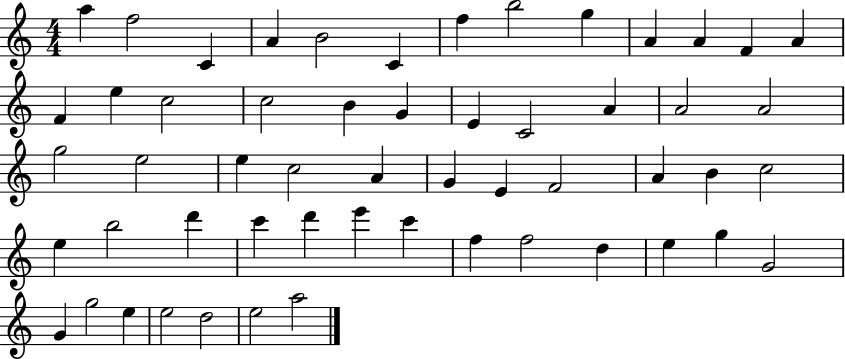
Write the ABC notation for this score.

X:1
T:
M:4/4
L:1/8
K:C
a2 f4 C2 | A2 B4 C2 | f2 b4 g2 | A2 A2 F2 A2 |
F2 e2 c4 | c4 B2 G2 | E2 C4 A2 | A4 A4 |
g4 e4 | e2 c4 A2 | G2 E2 F4 | A2 B2 c4 |
e2 b4 d'2 | c'2 d'2 e'2 c'2 | f2 f4 d2 | e2 g2 G4 |
G2 g4 e2 | e4 d4 | e4 a4 |]